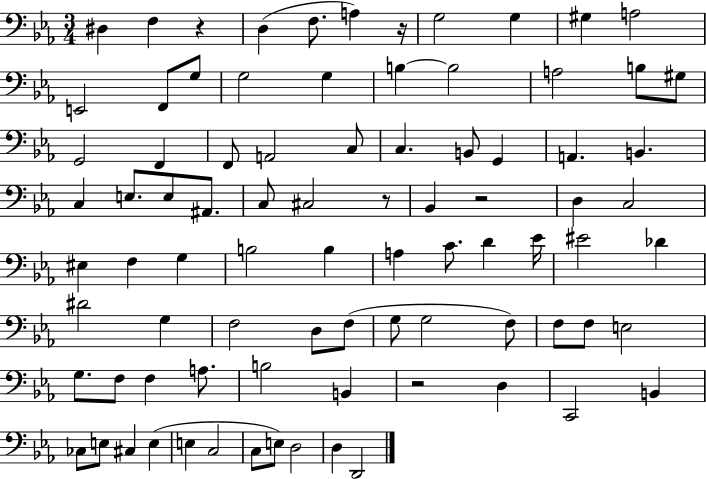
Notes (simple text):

D#3/q F3/q R/q D3/q F3/e. A3/q R/s G3/h G3/q G#3/q A3/h E2/h F2/e G3/e G3/h G3/q B3/q B3/h A3/h B3/e G#3/e G2/h F2/q F2/e A2/h C3/e C3/q. B2/e G2/q A2/q. B2/q. C3/q E3/e. E3/e A#2/e. C3/e C#3/h R/e Bb2/q R/h D3/q C3/h E#3/q F3/q G3/q B3/h B3/q A3/q C4/e. D4/q Eb4/s E#4/h Db4/q D#4/h G3/q F3/h D3/e F3/e G3/e G3/h F3/e F3/e F3/e E3/h G3/e. F3/e F3/q A3/e. B3/h B2/q R/h D3/q C2/h B2/q Cb3/e E3/e C#3/q E3/q E3/q C3/h C3/e E3/e D3/h D3/q D2/h